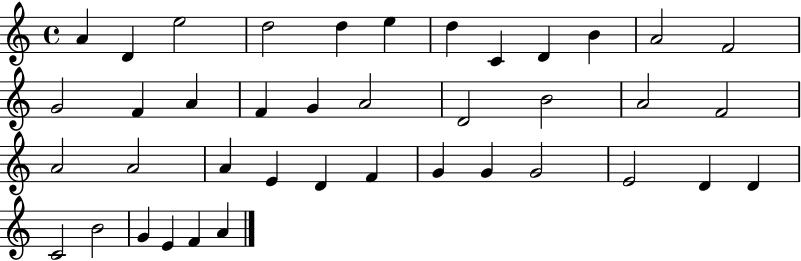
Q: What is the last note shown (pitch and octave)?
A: A4